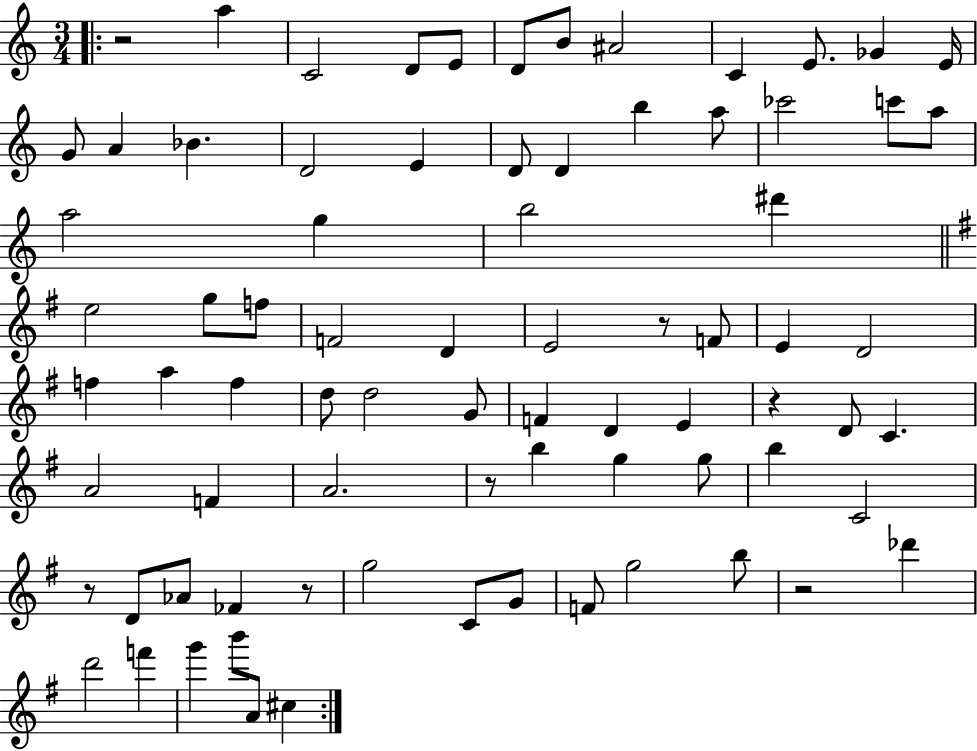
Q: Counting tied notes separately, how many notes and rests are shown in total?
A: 78